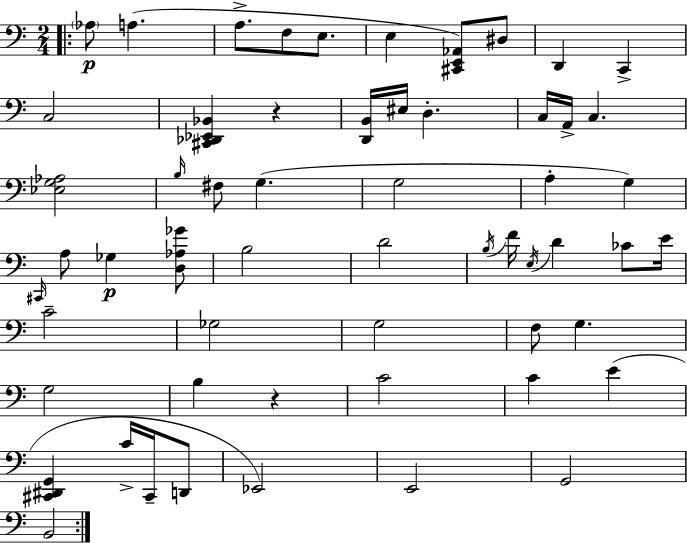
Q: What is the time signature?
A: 2/4